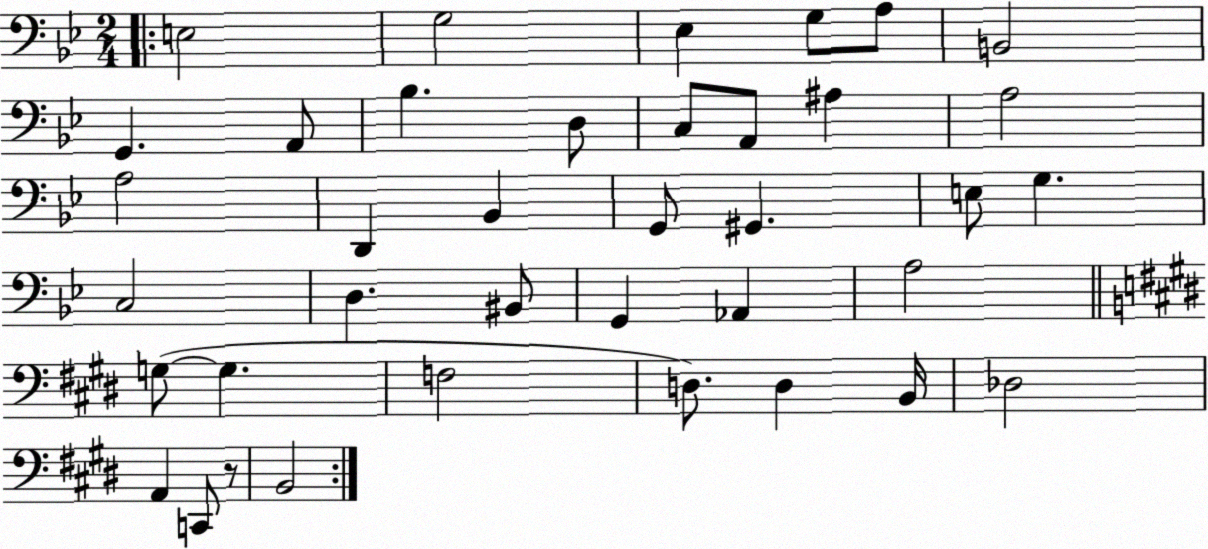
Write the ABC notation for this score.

X:1
T:
M:2/4
L:1/8
K:Bb clef=bass
|: =E,4 | G,4 | E,2 G, A, | =B,,4 |
G,,3 A,, | B,3 D, | C, A,, ^A,2 | A,4 |
A,4 | D,,2 B,,2 | G,, ^G,,3 | =E, G,3 |
C,4 | D,3 ^B,, | G,,2 _A,,2 | A,4 ||
K:E clef=bass
(=G,- =G,3 | =F,4 | =D,3/2) =D,2 B,,/2 | _D,4 |
A,,2 =C,, z | B,,4 :|